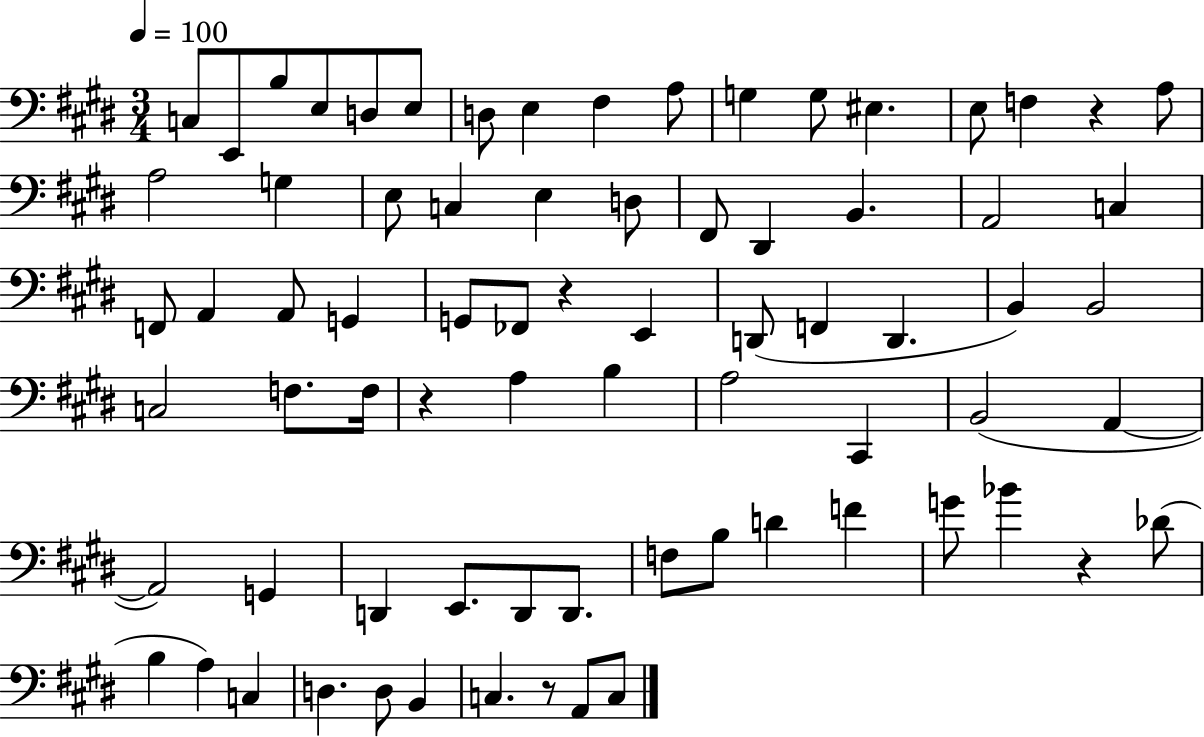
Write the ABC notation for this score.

X:1
T:
M:3/4
L:1/8
Q:1/4=100
K:E clef=bass
=C, E,, B, E, =D, E, | =D, E,2 F,2 A, | =G,2 =G, ^E,3 | E, =F,2 z2 A, |
A,4 =G,2 | E, =C,2 E,2 =D, | F,, D,,2 B,,3 | A,,4 =C,2 |
=F,, A,,2 A,, =G,,2 | =G,, _F,, z2 E,,2 | (=D,, =F,,2 =D,,3 | B,,2) B,,4 |
=C,4 =F,3/2 =F,/2 | z2 A,2 B,2 | A,4 C,,2 | (B,,4 A,,2- |
A,,4) =G,,2 | =D,,2 E,,3/2 =D,, =D,,3/2 | =F, B, =D2 =F2 | =G _B2 z2 (_D |
B,2 A,2) =C,2 | =D,3 =D, B,,2 | =C,3 z A,, =C, |]